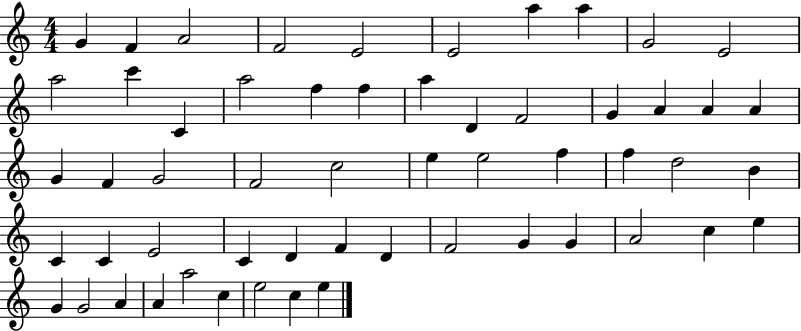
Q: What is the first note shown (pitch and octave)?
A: G4